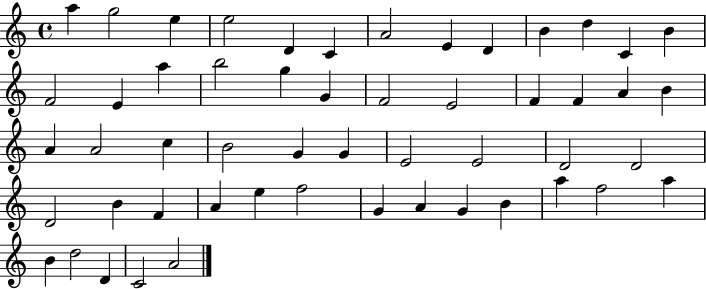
{
  \clef treble
  \time 4/4
  \defaultTimeSignature
  \key c \major
  a''4 g''2 e''4 | e''2 d'4 c'4 | a'2 e'4 d'4 | b'4 d''4 c'4 b'4 | \break f'2 e'4 a''4 | b''2 g''4 g'4 | f'2 e'2 | f'4 f'4 a'4 b'4 | \break a'4 a'2 c''4 | b'2 g'4 g'4 | e'2 e'2 | d'2 d'2 | \break d'2 b'4 f'4 | a'4 e''4 f''2 | g'4 a'4 g'4 b'4 | a''4 f''2 a''4 | \break b'4 d''2 d'4 | c'2 a'2 | \bar "|."
}